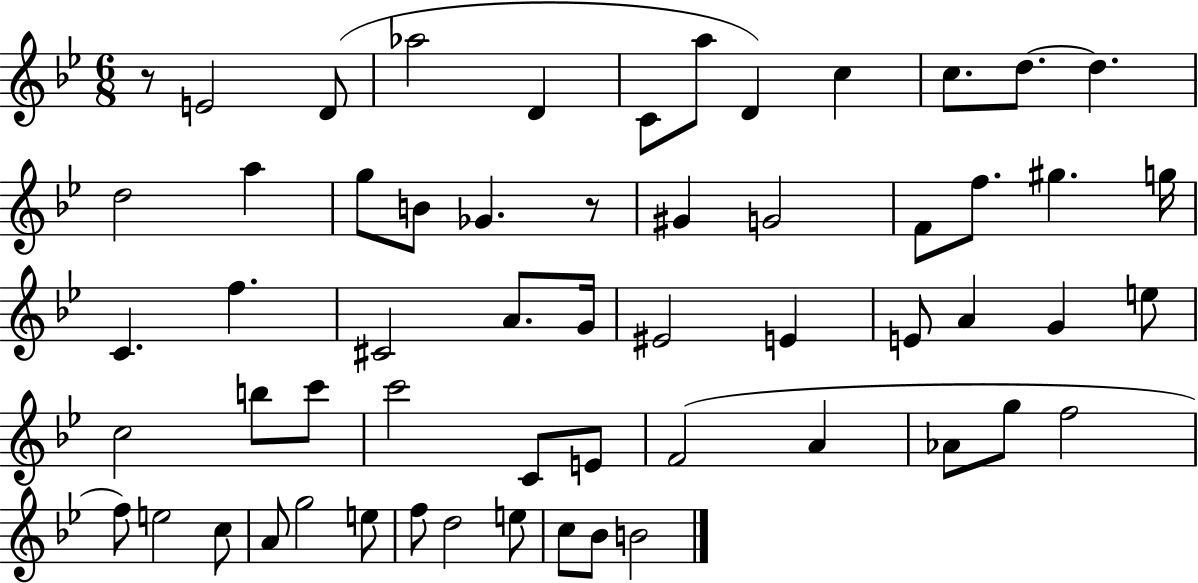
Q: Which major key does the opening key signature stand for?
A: Bb major